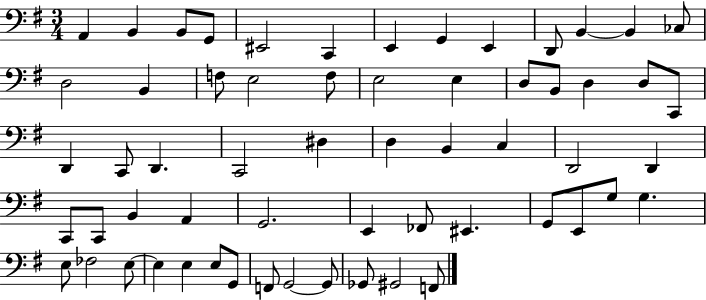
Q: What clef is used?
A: bass